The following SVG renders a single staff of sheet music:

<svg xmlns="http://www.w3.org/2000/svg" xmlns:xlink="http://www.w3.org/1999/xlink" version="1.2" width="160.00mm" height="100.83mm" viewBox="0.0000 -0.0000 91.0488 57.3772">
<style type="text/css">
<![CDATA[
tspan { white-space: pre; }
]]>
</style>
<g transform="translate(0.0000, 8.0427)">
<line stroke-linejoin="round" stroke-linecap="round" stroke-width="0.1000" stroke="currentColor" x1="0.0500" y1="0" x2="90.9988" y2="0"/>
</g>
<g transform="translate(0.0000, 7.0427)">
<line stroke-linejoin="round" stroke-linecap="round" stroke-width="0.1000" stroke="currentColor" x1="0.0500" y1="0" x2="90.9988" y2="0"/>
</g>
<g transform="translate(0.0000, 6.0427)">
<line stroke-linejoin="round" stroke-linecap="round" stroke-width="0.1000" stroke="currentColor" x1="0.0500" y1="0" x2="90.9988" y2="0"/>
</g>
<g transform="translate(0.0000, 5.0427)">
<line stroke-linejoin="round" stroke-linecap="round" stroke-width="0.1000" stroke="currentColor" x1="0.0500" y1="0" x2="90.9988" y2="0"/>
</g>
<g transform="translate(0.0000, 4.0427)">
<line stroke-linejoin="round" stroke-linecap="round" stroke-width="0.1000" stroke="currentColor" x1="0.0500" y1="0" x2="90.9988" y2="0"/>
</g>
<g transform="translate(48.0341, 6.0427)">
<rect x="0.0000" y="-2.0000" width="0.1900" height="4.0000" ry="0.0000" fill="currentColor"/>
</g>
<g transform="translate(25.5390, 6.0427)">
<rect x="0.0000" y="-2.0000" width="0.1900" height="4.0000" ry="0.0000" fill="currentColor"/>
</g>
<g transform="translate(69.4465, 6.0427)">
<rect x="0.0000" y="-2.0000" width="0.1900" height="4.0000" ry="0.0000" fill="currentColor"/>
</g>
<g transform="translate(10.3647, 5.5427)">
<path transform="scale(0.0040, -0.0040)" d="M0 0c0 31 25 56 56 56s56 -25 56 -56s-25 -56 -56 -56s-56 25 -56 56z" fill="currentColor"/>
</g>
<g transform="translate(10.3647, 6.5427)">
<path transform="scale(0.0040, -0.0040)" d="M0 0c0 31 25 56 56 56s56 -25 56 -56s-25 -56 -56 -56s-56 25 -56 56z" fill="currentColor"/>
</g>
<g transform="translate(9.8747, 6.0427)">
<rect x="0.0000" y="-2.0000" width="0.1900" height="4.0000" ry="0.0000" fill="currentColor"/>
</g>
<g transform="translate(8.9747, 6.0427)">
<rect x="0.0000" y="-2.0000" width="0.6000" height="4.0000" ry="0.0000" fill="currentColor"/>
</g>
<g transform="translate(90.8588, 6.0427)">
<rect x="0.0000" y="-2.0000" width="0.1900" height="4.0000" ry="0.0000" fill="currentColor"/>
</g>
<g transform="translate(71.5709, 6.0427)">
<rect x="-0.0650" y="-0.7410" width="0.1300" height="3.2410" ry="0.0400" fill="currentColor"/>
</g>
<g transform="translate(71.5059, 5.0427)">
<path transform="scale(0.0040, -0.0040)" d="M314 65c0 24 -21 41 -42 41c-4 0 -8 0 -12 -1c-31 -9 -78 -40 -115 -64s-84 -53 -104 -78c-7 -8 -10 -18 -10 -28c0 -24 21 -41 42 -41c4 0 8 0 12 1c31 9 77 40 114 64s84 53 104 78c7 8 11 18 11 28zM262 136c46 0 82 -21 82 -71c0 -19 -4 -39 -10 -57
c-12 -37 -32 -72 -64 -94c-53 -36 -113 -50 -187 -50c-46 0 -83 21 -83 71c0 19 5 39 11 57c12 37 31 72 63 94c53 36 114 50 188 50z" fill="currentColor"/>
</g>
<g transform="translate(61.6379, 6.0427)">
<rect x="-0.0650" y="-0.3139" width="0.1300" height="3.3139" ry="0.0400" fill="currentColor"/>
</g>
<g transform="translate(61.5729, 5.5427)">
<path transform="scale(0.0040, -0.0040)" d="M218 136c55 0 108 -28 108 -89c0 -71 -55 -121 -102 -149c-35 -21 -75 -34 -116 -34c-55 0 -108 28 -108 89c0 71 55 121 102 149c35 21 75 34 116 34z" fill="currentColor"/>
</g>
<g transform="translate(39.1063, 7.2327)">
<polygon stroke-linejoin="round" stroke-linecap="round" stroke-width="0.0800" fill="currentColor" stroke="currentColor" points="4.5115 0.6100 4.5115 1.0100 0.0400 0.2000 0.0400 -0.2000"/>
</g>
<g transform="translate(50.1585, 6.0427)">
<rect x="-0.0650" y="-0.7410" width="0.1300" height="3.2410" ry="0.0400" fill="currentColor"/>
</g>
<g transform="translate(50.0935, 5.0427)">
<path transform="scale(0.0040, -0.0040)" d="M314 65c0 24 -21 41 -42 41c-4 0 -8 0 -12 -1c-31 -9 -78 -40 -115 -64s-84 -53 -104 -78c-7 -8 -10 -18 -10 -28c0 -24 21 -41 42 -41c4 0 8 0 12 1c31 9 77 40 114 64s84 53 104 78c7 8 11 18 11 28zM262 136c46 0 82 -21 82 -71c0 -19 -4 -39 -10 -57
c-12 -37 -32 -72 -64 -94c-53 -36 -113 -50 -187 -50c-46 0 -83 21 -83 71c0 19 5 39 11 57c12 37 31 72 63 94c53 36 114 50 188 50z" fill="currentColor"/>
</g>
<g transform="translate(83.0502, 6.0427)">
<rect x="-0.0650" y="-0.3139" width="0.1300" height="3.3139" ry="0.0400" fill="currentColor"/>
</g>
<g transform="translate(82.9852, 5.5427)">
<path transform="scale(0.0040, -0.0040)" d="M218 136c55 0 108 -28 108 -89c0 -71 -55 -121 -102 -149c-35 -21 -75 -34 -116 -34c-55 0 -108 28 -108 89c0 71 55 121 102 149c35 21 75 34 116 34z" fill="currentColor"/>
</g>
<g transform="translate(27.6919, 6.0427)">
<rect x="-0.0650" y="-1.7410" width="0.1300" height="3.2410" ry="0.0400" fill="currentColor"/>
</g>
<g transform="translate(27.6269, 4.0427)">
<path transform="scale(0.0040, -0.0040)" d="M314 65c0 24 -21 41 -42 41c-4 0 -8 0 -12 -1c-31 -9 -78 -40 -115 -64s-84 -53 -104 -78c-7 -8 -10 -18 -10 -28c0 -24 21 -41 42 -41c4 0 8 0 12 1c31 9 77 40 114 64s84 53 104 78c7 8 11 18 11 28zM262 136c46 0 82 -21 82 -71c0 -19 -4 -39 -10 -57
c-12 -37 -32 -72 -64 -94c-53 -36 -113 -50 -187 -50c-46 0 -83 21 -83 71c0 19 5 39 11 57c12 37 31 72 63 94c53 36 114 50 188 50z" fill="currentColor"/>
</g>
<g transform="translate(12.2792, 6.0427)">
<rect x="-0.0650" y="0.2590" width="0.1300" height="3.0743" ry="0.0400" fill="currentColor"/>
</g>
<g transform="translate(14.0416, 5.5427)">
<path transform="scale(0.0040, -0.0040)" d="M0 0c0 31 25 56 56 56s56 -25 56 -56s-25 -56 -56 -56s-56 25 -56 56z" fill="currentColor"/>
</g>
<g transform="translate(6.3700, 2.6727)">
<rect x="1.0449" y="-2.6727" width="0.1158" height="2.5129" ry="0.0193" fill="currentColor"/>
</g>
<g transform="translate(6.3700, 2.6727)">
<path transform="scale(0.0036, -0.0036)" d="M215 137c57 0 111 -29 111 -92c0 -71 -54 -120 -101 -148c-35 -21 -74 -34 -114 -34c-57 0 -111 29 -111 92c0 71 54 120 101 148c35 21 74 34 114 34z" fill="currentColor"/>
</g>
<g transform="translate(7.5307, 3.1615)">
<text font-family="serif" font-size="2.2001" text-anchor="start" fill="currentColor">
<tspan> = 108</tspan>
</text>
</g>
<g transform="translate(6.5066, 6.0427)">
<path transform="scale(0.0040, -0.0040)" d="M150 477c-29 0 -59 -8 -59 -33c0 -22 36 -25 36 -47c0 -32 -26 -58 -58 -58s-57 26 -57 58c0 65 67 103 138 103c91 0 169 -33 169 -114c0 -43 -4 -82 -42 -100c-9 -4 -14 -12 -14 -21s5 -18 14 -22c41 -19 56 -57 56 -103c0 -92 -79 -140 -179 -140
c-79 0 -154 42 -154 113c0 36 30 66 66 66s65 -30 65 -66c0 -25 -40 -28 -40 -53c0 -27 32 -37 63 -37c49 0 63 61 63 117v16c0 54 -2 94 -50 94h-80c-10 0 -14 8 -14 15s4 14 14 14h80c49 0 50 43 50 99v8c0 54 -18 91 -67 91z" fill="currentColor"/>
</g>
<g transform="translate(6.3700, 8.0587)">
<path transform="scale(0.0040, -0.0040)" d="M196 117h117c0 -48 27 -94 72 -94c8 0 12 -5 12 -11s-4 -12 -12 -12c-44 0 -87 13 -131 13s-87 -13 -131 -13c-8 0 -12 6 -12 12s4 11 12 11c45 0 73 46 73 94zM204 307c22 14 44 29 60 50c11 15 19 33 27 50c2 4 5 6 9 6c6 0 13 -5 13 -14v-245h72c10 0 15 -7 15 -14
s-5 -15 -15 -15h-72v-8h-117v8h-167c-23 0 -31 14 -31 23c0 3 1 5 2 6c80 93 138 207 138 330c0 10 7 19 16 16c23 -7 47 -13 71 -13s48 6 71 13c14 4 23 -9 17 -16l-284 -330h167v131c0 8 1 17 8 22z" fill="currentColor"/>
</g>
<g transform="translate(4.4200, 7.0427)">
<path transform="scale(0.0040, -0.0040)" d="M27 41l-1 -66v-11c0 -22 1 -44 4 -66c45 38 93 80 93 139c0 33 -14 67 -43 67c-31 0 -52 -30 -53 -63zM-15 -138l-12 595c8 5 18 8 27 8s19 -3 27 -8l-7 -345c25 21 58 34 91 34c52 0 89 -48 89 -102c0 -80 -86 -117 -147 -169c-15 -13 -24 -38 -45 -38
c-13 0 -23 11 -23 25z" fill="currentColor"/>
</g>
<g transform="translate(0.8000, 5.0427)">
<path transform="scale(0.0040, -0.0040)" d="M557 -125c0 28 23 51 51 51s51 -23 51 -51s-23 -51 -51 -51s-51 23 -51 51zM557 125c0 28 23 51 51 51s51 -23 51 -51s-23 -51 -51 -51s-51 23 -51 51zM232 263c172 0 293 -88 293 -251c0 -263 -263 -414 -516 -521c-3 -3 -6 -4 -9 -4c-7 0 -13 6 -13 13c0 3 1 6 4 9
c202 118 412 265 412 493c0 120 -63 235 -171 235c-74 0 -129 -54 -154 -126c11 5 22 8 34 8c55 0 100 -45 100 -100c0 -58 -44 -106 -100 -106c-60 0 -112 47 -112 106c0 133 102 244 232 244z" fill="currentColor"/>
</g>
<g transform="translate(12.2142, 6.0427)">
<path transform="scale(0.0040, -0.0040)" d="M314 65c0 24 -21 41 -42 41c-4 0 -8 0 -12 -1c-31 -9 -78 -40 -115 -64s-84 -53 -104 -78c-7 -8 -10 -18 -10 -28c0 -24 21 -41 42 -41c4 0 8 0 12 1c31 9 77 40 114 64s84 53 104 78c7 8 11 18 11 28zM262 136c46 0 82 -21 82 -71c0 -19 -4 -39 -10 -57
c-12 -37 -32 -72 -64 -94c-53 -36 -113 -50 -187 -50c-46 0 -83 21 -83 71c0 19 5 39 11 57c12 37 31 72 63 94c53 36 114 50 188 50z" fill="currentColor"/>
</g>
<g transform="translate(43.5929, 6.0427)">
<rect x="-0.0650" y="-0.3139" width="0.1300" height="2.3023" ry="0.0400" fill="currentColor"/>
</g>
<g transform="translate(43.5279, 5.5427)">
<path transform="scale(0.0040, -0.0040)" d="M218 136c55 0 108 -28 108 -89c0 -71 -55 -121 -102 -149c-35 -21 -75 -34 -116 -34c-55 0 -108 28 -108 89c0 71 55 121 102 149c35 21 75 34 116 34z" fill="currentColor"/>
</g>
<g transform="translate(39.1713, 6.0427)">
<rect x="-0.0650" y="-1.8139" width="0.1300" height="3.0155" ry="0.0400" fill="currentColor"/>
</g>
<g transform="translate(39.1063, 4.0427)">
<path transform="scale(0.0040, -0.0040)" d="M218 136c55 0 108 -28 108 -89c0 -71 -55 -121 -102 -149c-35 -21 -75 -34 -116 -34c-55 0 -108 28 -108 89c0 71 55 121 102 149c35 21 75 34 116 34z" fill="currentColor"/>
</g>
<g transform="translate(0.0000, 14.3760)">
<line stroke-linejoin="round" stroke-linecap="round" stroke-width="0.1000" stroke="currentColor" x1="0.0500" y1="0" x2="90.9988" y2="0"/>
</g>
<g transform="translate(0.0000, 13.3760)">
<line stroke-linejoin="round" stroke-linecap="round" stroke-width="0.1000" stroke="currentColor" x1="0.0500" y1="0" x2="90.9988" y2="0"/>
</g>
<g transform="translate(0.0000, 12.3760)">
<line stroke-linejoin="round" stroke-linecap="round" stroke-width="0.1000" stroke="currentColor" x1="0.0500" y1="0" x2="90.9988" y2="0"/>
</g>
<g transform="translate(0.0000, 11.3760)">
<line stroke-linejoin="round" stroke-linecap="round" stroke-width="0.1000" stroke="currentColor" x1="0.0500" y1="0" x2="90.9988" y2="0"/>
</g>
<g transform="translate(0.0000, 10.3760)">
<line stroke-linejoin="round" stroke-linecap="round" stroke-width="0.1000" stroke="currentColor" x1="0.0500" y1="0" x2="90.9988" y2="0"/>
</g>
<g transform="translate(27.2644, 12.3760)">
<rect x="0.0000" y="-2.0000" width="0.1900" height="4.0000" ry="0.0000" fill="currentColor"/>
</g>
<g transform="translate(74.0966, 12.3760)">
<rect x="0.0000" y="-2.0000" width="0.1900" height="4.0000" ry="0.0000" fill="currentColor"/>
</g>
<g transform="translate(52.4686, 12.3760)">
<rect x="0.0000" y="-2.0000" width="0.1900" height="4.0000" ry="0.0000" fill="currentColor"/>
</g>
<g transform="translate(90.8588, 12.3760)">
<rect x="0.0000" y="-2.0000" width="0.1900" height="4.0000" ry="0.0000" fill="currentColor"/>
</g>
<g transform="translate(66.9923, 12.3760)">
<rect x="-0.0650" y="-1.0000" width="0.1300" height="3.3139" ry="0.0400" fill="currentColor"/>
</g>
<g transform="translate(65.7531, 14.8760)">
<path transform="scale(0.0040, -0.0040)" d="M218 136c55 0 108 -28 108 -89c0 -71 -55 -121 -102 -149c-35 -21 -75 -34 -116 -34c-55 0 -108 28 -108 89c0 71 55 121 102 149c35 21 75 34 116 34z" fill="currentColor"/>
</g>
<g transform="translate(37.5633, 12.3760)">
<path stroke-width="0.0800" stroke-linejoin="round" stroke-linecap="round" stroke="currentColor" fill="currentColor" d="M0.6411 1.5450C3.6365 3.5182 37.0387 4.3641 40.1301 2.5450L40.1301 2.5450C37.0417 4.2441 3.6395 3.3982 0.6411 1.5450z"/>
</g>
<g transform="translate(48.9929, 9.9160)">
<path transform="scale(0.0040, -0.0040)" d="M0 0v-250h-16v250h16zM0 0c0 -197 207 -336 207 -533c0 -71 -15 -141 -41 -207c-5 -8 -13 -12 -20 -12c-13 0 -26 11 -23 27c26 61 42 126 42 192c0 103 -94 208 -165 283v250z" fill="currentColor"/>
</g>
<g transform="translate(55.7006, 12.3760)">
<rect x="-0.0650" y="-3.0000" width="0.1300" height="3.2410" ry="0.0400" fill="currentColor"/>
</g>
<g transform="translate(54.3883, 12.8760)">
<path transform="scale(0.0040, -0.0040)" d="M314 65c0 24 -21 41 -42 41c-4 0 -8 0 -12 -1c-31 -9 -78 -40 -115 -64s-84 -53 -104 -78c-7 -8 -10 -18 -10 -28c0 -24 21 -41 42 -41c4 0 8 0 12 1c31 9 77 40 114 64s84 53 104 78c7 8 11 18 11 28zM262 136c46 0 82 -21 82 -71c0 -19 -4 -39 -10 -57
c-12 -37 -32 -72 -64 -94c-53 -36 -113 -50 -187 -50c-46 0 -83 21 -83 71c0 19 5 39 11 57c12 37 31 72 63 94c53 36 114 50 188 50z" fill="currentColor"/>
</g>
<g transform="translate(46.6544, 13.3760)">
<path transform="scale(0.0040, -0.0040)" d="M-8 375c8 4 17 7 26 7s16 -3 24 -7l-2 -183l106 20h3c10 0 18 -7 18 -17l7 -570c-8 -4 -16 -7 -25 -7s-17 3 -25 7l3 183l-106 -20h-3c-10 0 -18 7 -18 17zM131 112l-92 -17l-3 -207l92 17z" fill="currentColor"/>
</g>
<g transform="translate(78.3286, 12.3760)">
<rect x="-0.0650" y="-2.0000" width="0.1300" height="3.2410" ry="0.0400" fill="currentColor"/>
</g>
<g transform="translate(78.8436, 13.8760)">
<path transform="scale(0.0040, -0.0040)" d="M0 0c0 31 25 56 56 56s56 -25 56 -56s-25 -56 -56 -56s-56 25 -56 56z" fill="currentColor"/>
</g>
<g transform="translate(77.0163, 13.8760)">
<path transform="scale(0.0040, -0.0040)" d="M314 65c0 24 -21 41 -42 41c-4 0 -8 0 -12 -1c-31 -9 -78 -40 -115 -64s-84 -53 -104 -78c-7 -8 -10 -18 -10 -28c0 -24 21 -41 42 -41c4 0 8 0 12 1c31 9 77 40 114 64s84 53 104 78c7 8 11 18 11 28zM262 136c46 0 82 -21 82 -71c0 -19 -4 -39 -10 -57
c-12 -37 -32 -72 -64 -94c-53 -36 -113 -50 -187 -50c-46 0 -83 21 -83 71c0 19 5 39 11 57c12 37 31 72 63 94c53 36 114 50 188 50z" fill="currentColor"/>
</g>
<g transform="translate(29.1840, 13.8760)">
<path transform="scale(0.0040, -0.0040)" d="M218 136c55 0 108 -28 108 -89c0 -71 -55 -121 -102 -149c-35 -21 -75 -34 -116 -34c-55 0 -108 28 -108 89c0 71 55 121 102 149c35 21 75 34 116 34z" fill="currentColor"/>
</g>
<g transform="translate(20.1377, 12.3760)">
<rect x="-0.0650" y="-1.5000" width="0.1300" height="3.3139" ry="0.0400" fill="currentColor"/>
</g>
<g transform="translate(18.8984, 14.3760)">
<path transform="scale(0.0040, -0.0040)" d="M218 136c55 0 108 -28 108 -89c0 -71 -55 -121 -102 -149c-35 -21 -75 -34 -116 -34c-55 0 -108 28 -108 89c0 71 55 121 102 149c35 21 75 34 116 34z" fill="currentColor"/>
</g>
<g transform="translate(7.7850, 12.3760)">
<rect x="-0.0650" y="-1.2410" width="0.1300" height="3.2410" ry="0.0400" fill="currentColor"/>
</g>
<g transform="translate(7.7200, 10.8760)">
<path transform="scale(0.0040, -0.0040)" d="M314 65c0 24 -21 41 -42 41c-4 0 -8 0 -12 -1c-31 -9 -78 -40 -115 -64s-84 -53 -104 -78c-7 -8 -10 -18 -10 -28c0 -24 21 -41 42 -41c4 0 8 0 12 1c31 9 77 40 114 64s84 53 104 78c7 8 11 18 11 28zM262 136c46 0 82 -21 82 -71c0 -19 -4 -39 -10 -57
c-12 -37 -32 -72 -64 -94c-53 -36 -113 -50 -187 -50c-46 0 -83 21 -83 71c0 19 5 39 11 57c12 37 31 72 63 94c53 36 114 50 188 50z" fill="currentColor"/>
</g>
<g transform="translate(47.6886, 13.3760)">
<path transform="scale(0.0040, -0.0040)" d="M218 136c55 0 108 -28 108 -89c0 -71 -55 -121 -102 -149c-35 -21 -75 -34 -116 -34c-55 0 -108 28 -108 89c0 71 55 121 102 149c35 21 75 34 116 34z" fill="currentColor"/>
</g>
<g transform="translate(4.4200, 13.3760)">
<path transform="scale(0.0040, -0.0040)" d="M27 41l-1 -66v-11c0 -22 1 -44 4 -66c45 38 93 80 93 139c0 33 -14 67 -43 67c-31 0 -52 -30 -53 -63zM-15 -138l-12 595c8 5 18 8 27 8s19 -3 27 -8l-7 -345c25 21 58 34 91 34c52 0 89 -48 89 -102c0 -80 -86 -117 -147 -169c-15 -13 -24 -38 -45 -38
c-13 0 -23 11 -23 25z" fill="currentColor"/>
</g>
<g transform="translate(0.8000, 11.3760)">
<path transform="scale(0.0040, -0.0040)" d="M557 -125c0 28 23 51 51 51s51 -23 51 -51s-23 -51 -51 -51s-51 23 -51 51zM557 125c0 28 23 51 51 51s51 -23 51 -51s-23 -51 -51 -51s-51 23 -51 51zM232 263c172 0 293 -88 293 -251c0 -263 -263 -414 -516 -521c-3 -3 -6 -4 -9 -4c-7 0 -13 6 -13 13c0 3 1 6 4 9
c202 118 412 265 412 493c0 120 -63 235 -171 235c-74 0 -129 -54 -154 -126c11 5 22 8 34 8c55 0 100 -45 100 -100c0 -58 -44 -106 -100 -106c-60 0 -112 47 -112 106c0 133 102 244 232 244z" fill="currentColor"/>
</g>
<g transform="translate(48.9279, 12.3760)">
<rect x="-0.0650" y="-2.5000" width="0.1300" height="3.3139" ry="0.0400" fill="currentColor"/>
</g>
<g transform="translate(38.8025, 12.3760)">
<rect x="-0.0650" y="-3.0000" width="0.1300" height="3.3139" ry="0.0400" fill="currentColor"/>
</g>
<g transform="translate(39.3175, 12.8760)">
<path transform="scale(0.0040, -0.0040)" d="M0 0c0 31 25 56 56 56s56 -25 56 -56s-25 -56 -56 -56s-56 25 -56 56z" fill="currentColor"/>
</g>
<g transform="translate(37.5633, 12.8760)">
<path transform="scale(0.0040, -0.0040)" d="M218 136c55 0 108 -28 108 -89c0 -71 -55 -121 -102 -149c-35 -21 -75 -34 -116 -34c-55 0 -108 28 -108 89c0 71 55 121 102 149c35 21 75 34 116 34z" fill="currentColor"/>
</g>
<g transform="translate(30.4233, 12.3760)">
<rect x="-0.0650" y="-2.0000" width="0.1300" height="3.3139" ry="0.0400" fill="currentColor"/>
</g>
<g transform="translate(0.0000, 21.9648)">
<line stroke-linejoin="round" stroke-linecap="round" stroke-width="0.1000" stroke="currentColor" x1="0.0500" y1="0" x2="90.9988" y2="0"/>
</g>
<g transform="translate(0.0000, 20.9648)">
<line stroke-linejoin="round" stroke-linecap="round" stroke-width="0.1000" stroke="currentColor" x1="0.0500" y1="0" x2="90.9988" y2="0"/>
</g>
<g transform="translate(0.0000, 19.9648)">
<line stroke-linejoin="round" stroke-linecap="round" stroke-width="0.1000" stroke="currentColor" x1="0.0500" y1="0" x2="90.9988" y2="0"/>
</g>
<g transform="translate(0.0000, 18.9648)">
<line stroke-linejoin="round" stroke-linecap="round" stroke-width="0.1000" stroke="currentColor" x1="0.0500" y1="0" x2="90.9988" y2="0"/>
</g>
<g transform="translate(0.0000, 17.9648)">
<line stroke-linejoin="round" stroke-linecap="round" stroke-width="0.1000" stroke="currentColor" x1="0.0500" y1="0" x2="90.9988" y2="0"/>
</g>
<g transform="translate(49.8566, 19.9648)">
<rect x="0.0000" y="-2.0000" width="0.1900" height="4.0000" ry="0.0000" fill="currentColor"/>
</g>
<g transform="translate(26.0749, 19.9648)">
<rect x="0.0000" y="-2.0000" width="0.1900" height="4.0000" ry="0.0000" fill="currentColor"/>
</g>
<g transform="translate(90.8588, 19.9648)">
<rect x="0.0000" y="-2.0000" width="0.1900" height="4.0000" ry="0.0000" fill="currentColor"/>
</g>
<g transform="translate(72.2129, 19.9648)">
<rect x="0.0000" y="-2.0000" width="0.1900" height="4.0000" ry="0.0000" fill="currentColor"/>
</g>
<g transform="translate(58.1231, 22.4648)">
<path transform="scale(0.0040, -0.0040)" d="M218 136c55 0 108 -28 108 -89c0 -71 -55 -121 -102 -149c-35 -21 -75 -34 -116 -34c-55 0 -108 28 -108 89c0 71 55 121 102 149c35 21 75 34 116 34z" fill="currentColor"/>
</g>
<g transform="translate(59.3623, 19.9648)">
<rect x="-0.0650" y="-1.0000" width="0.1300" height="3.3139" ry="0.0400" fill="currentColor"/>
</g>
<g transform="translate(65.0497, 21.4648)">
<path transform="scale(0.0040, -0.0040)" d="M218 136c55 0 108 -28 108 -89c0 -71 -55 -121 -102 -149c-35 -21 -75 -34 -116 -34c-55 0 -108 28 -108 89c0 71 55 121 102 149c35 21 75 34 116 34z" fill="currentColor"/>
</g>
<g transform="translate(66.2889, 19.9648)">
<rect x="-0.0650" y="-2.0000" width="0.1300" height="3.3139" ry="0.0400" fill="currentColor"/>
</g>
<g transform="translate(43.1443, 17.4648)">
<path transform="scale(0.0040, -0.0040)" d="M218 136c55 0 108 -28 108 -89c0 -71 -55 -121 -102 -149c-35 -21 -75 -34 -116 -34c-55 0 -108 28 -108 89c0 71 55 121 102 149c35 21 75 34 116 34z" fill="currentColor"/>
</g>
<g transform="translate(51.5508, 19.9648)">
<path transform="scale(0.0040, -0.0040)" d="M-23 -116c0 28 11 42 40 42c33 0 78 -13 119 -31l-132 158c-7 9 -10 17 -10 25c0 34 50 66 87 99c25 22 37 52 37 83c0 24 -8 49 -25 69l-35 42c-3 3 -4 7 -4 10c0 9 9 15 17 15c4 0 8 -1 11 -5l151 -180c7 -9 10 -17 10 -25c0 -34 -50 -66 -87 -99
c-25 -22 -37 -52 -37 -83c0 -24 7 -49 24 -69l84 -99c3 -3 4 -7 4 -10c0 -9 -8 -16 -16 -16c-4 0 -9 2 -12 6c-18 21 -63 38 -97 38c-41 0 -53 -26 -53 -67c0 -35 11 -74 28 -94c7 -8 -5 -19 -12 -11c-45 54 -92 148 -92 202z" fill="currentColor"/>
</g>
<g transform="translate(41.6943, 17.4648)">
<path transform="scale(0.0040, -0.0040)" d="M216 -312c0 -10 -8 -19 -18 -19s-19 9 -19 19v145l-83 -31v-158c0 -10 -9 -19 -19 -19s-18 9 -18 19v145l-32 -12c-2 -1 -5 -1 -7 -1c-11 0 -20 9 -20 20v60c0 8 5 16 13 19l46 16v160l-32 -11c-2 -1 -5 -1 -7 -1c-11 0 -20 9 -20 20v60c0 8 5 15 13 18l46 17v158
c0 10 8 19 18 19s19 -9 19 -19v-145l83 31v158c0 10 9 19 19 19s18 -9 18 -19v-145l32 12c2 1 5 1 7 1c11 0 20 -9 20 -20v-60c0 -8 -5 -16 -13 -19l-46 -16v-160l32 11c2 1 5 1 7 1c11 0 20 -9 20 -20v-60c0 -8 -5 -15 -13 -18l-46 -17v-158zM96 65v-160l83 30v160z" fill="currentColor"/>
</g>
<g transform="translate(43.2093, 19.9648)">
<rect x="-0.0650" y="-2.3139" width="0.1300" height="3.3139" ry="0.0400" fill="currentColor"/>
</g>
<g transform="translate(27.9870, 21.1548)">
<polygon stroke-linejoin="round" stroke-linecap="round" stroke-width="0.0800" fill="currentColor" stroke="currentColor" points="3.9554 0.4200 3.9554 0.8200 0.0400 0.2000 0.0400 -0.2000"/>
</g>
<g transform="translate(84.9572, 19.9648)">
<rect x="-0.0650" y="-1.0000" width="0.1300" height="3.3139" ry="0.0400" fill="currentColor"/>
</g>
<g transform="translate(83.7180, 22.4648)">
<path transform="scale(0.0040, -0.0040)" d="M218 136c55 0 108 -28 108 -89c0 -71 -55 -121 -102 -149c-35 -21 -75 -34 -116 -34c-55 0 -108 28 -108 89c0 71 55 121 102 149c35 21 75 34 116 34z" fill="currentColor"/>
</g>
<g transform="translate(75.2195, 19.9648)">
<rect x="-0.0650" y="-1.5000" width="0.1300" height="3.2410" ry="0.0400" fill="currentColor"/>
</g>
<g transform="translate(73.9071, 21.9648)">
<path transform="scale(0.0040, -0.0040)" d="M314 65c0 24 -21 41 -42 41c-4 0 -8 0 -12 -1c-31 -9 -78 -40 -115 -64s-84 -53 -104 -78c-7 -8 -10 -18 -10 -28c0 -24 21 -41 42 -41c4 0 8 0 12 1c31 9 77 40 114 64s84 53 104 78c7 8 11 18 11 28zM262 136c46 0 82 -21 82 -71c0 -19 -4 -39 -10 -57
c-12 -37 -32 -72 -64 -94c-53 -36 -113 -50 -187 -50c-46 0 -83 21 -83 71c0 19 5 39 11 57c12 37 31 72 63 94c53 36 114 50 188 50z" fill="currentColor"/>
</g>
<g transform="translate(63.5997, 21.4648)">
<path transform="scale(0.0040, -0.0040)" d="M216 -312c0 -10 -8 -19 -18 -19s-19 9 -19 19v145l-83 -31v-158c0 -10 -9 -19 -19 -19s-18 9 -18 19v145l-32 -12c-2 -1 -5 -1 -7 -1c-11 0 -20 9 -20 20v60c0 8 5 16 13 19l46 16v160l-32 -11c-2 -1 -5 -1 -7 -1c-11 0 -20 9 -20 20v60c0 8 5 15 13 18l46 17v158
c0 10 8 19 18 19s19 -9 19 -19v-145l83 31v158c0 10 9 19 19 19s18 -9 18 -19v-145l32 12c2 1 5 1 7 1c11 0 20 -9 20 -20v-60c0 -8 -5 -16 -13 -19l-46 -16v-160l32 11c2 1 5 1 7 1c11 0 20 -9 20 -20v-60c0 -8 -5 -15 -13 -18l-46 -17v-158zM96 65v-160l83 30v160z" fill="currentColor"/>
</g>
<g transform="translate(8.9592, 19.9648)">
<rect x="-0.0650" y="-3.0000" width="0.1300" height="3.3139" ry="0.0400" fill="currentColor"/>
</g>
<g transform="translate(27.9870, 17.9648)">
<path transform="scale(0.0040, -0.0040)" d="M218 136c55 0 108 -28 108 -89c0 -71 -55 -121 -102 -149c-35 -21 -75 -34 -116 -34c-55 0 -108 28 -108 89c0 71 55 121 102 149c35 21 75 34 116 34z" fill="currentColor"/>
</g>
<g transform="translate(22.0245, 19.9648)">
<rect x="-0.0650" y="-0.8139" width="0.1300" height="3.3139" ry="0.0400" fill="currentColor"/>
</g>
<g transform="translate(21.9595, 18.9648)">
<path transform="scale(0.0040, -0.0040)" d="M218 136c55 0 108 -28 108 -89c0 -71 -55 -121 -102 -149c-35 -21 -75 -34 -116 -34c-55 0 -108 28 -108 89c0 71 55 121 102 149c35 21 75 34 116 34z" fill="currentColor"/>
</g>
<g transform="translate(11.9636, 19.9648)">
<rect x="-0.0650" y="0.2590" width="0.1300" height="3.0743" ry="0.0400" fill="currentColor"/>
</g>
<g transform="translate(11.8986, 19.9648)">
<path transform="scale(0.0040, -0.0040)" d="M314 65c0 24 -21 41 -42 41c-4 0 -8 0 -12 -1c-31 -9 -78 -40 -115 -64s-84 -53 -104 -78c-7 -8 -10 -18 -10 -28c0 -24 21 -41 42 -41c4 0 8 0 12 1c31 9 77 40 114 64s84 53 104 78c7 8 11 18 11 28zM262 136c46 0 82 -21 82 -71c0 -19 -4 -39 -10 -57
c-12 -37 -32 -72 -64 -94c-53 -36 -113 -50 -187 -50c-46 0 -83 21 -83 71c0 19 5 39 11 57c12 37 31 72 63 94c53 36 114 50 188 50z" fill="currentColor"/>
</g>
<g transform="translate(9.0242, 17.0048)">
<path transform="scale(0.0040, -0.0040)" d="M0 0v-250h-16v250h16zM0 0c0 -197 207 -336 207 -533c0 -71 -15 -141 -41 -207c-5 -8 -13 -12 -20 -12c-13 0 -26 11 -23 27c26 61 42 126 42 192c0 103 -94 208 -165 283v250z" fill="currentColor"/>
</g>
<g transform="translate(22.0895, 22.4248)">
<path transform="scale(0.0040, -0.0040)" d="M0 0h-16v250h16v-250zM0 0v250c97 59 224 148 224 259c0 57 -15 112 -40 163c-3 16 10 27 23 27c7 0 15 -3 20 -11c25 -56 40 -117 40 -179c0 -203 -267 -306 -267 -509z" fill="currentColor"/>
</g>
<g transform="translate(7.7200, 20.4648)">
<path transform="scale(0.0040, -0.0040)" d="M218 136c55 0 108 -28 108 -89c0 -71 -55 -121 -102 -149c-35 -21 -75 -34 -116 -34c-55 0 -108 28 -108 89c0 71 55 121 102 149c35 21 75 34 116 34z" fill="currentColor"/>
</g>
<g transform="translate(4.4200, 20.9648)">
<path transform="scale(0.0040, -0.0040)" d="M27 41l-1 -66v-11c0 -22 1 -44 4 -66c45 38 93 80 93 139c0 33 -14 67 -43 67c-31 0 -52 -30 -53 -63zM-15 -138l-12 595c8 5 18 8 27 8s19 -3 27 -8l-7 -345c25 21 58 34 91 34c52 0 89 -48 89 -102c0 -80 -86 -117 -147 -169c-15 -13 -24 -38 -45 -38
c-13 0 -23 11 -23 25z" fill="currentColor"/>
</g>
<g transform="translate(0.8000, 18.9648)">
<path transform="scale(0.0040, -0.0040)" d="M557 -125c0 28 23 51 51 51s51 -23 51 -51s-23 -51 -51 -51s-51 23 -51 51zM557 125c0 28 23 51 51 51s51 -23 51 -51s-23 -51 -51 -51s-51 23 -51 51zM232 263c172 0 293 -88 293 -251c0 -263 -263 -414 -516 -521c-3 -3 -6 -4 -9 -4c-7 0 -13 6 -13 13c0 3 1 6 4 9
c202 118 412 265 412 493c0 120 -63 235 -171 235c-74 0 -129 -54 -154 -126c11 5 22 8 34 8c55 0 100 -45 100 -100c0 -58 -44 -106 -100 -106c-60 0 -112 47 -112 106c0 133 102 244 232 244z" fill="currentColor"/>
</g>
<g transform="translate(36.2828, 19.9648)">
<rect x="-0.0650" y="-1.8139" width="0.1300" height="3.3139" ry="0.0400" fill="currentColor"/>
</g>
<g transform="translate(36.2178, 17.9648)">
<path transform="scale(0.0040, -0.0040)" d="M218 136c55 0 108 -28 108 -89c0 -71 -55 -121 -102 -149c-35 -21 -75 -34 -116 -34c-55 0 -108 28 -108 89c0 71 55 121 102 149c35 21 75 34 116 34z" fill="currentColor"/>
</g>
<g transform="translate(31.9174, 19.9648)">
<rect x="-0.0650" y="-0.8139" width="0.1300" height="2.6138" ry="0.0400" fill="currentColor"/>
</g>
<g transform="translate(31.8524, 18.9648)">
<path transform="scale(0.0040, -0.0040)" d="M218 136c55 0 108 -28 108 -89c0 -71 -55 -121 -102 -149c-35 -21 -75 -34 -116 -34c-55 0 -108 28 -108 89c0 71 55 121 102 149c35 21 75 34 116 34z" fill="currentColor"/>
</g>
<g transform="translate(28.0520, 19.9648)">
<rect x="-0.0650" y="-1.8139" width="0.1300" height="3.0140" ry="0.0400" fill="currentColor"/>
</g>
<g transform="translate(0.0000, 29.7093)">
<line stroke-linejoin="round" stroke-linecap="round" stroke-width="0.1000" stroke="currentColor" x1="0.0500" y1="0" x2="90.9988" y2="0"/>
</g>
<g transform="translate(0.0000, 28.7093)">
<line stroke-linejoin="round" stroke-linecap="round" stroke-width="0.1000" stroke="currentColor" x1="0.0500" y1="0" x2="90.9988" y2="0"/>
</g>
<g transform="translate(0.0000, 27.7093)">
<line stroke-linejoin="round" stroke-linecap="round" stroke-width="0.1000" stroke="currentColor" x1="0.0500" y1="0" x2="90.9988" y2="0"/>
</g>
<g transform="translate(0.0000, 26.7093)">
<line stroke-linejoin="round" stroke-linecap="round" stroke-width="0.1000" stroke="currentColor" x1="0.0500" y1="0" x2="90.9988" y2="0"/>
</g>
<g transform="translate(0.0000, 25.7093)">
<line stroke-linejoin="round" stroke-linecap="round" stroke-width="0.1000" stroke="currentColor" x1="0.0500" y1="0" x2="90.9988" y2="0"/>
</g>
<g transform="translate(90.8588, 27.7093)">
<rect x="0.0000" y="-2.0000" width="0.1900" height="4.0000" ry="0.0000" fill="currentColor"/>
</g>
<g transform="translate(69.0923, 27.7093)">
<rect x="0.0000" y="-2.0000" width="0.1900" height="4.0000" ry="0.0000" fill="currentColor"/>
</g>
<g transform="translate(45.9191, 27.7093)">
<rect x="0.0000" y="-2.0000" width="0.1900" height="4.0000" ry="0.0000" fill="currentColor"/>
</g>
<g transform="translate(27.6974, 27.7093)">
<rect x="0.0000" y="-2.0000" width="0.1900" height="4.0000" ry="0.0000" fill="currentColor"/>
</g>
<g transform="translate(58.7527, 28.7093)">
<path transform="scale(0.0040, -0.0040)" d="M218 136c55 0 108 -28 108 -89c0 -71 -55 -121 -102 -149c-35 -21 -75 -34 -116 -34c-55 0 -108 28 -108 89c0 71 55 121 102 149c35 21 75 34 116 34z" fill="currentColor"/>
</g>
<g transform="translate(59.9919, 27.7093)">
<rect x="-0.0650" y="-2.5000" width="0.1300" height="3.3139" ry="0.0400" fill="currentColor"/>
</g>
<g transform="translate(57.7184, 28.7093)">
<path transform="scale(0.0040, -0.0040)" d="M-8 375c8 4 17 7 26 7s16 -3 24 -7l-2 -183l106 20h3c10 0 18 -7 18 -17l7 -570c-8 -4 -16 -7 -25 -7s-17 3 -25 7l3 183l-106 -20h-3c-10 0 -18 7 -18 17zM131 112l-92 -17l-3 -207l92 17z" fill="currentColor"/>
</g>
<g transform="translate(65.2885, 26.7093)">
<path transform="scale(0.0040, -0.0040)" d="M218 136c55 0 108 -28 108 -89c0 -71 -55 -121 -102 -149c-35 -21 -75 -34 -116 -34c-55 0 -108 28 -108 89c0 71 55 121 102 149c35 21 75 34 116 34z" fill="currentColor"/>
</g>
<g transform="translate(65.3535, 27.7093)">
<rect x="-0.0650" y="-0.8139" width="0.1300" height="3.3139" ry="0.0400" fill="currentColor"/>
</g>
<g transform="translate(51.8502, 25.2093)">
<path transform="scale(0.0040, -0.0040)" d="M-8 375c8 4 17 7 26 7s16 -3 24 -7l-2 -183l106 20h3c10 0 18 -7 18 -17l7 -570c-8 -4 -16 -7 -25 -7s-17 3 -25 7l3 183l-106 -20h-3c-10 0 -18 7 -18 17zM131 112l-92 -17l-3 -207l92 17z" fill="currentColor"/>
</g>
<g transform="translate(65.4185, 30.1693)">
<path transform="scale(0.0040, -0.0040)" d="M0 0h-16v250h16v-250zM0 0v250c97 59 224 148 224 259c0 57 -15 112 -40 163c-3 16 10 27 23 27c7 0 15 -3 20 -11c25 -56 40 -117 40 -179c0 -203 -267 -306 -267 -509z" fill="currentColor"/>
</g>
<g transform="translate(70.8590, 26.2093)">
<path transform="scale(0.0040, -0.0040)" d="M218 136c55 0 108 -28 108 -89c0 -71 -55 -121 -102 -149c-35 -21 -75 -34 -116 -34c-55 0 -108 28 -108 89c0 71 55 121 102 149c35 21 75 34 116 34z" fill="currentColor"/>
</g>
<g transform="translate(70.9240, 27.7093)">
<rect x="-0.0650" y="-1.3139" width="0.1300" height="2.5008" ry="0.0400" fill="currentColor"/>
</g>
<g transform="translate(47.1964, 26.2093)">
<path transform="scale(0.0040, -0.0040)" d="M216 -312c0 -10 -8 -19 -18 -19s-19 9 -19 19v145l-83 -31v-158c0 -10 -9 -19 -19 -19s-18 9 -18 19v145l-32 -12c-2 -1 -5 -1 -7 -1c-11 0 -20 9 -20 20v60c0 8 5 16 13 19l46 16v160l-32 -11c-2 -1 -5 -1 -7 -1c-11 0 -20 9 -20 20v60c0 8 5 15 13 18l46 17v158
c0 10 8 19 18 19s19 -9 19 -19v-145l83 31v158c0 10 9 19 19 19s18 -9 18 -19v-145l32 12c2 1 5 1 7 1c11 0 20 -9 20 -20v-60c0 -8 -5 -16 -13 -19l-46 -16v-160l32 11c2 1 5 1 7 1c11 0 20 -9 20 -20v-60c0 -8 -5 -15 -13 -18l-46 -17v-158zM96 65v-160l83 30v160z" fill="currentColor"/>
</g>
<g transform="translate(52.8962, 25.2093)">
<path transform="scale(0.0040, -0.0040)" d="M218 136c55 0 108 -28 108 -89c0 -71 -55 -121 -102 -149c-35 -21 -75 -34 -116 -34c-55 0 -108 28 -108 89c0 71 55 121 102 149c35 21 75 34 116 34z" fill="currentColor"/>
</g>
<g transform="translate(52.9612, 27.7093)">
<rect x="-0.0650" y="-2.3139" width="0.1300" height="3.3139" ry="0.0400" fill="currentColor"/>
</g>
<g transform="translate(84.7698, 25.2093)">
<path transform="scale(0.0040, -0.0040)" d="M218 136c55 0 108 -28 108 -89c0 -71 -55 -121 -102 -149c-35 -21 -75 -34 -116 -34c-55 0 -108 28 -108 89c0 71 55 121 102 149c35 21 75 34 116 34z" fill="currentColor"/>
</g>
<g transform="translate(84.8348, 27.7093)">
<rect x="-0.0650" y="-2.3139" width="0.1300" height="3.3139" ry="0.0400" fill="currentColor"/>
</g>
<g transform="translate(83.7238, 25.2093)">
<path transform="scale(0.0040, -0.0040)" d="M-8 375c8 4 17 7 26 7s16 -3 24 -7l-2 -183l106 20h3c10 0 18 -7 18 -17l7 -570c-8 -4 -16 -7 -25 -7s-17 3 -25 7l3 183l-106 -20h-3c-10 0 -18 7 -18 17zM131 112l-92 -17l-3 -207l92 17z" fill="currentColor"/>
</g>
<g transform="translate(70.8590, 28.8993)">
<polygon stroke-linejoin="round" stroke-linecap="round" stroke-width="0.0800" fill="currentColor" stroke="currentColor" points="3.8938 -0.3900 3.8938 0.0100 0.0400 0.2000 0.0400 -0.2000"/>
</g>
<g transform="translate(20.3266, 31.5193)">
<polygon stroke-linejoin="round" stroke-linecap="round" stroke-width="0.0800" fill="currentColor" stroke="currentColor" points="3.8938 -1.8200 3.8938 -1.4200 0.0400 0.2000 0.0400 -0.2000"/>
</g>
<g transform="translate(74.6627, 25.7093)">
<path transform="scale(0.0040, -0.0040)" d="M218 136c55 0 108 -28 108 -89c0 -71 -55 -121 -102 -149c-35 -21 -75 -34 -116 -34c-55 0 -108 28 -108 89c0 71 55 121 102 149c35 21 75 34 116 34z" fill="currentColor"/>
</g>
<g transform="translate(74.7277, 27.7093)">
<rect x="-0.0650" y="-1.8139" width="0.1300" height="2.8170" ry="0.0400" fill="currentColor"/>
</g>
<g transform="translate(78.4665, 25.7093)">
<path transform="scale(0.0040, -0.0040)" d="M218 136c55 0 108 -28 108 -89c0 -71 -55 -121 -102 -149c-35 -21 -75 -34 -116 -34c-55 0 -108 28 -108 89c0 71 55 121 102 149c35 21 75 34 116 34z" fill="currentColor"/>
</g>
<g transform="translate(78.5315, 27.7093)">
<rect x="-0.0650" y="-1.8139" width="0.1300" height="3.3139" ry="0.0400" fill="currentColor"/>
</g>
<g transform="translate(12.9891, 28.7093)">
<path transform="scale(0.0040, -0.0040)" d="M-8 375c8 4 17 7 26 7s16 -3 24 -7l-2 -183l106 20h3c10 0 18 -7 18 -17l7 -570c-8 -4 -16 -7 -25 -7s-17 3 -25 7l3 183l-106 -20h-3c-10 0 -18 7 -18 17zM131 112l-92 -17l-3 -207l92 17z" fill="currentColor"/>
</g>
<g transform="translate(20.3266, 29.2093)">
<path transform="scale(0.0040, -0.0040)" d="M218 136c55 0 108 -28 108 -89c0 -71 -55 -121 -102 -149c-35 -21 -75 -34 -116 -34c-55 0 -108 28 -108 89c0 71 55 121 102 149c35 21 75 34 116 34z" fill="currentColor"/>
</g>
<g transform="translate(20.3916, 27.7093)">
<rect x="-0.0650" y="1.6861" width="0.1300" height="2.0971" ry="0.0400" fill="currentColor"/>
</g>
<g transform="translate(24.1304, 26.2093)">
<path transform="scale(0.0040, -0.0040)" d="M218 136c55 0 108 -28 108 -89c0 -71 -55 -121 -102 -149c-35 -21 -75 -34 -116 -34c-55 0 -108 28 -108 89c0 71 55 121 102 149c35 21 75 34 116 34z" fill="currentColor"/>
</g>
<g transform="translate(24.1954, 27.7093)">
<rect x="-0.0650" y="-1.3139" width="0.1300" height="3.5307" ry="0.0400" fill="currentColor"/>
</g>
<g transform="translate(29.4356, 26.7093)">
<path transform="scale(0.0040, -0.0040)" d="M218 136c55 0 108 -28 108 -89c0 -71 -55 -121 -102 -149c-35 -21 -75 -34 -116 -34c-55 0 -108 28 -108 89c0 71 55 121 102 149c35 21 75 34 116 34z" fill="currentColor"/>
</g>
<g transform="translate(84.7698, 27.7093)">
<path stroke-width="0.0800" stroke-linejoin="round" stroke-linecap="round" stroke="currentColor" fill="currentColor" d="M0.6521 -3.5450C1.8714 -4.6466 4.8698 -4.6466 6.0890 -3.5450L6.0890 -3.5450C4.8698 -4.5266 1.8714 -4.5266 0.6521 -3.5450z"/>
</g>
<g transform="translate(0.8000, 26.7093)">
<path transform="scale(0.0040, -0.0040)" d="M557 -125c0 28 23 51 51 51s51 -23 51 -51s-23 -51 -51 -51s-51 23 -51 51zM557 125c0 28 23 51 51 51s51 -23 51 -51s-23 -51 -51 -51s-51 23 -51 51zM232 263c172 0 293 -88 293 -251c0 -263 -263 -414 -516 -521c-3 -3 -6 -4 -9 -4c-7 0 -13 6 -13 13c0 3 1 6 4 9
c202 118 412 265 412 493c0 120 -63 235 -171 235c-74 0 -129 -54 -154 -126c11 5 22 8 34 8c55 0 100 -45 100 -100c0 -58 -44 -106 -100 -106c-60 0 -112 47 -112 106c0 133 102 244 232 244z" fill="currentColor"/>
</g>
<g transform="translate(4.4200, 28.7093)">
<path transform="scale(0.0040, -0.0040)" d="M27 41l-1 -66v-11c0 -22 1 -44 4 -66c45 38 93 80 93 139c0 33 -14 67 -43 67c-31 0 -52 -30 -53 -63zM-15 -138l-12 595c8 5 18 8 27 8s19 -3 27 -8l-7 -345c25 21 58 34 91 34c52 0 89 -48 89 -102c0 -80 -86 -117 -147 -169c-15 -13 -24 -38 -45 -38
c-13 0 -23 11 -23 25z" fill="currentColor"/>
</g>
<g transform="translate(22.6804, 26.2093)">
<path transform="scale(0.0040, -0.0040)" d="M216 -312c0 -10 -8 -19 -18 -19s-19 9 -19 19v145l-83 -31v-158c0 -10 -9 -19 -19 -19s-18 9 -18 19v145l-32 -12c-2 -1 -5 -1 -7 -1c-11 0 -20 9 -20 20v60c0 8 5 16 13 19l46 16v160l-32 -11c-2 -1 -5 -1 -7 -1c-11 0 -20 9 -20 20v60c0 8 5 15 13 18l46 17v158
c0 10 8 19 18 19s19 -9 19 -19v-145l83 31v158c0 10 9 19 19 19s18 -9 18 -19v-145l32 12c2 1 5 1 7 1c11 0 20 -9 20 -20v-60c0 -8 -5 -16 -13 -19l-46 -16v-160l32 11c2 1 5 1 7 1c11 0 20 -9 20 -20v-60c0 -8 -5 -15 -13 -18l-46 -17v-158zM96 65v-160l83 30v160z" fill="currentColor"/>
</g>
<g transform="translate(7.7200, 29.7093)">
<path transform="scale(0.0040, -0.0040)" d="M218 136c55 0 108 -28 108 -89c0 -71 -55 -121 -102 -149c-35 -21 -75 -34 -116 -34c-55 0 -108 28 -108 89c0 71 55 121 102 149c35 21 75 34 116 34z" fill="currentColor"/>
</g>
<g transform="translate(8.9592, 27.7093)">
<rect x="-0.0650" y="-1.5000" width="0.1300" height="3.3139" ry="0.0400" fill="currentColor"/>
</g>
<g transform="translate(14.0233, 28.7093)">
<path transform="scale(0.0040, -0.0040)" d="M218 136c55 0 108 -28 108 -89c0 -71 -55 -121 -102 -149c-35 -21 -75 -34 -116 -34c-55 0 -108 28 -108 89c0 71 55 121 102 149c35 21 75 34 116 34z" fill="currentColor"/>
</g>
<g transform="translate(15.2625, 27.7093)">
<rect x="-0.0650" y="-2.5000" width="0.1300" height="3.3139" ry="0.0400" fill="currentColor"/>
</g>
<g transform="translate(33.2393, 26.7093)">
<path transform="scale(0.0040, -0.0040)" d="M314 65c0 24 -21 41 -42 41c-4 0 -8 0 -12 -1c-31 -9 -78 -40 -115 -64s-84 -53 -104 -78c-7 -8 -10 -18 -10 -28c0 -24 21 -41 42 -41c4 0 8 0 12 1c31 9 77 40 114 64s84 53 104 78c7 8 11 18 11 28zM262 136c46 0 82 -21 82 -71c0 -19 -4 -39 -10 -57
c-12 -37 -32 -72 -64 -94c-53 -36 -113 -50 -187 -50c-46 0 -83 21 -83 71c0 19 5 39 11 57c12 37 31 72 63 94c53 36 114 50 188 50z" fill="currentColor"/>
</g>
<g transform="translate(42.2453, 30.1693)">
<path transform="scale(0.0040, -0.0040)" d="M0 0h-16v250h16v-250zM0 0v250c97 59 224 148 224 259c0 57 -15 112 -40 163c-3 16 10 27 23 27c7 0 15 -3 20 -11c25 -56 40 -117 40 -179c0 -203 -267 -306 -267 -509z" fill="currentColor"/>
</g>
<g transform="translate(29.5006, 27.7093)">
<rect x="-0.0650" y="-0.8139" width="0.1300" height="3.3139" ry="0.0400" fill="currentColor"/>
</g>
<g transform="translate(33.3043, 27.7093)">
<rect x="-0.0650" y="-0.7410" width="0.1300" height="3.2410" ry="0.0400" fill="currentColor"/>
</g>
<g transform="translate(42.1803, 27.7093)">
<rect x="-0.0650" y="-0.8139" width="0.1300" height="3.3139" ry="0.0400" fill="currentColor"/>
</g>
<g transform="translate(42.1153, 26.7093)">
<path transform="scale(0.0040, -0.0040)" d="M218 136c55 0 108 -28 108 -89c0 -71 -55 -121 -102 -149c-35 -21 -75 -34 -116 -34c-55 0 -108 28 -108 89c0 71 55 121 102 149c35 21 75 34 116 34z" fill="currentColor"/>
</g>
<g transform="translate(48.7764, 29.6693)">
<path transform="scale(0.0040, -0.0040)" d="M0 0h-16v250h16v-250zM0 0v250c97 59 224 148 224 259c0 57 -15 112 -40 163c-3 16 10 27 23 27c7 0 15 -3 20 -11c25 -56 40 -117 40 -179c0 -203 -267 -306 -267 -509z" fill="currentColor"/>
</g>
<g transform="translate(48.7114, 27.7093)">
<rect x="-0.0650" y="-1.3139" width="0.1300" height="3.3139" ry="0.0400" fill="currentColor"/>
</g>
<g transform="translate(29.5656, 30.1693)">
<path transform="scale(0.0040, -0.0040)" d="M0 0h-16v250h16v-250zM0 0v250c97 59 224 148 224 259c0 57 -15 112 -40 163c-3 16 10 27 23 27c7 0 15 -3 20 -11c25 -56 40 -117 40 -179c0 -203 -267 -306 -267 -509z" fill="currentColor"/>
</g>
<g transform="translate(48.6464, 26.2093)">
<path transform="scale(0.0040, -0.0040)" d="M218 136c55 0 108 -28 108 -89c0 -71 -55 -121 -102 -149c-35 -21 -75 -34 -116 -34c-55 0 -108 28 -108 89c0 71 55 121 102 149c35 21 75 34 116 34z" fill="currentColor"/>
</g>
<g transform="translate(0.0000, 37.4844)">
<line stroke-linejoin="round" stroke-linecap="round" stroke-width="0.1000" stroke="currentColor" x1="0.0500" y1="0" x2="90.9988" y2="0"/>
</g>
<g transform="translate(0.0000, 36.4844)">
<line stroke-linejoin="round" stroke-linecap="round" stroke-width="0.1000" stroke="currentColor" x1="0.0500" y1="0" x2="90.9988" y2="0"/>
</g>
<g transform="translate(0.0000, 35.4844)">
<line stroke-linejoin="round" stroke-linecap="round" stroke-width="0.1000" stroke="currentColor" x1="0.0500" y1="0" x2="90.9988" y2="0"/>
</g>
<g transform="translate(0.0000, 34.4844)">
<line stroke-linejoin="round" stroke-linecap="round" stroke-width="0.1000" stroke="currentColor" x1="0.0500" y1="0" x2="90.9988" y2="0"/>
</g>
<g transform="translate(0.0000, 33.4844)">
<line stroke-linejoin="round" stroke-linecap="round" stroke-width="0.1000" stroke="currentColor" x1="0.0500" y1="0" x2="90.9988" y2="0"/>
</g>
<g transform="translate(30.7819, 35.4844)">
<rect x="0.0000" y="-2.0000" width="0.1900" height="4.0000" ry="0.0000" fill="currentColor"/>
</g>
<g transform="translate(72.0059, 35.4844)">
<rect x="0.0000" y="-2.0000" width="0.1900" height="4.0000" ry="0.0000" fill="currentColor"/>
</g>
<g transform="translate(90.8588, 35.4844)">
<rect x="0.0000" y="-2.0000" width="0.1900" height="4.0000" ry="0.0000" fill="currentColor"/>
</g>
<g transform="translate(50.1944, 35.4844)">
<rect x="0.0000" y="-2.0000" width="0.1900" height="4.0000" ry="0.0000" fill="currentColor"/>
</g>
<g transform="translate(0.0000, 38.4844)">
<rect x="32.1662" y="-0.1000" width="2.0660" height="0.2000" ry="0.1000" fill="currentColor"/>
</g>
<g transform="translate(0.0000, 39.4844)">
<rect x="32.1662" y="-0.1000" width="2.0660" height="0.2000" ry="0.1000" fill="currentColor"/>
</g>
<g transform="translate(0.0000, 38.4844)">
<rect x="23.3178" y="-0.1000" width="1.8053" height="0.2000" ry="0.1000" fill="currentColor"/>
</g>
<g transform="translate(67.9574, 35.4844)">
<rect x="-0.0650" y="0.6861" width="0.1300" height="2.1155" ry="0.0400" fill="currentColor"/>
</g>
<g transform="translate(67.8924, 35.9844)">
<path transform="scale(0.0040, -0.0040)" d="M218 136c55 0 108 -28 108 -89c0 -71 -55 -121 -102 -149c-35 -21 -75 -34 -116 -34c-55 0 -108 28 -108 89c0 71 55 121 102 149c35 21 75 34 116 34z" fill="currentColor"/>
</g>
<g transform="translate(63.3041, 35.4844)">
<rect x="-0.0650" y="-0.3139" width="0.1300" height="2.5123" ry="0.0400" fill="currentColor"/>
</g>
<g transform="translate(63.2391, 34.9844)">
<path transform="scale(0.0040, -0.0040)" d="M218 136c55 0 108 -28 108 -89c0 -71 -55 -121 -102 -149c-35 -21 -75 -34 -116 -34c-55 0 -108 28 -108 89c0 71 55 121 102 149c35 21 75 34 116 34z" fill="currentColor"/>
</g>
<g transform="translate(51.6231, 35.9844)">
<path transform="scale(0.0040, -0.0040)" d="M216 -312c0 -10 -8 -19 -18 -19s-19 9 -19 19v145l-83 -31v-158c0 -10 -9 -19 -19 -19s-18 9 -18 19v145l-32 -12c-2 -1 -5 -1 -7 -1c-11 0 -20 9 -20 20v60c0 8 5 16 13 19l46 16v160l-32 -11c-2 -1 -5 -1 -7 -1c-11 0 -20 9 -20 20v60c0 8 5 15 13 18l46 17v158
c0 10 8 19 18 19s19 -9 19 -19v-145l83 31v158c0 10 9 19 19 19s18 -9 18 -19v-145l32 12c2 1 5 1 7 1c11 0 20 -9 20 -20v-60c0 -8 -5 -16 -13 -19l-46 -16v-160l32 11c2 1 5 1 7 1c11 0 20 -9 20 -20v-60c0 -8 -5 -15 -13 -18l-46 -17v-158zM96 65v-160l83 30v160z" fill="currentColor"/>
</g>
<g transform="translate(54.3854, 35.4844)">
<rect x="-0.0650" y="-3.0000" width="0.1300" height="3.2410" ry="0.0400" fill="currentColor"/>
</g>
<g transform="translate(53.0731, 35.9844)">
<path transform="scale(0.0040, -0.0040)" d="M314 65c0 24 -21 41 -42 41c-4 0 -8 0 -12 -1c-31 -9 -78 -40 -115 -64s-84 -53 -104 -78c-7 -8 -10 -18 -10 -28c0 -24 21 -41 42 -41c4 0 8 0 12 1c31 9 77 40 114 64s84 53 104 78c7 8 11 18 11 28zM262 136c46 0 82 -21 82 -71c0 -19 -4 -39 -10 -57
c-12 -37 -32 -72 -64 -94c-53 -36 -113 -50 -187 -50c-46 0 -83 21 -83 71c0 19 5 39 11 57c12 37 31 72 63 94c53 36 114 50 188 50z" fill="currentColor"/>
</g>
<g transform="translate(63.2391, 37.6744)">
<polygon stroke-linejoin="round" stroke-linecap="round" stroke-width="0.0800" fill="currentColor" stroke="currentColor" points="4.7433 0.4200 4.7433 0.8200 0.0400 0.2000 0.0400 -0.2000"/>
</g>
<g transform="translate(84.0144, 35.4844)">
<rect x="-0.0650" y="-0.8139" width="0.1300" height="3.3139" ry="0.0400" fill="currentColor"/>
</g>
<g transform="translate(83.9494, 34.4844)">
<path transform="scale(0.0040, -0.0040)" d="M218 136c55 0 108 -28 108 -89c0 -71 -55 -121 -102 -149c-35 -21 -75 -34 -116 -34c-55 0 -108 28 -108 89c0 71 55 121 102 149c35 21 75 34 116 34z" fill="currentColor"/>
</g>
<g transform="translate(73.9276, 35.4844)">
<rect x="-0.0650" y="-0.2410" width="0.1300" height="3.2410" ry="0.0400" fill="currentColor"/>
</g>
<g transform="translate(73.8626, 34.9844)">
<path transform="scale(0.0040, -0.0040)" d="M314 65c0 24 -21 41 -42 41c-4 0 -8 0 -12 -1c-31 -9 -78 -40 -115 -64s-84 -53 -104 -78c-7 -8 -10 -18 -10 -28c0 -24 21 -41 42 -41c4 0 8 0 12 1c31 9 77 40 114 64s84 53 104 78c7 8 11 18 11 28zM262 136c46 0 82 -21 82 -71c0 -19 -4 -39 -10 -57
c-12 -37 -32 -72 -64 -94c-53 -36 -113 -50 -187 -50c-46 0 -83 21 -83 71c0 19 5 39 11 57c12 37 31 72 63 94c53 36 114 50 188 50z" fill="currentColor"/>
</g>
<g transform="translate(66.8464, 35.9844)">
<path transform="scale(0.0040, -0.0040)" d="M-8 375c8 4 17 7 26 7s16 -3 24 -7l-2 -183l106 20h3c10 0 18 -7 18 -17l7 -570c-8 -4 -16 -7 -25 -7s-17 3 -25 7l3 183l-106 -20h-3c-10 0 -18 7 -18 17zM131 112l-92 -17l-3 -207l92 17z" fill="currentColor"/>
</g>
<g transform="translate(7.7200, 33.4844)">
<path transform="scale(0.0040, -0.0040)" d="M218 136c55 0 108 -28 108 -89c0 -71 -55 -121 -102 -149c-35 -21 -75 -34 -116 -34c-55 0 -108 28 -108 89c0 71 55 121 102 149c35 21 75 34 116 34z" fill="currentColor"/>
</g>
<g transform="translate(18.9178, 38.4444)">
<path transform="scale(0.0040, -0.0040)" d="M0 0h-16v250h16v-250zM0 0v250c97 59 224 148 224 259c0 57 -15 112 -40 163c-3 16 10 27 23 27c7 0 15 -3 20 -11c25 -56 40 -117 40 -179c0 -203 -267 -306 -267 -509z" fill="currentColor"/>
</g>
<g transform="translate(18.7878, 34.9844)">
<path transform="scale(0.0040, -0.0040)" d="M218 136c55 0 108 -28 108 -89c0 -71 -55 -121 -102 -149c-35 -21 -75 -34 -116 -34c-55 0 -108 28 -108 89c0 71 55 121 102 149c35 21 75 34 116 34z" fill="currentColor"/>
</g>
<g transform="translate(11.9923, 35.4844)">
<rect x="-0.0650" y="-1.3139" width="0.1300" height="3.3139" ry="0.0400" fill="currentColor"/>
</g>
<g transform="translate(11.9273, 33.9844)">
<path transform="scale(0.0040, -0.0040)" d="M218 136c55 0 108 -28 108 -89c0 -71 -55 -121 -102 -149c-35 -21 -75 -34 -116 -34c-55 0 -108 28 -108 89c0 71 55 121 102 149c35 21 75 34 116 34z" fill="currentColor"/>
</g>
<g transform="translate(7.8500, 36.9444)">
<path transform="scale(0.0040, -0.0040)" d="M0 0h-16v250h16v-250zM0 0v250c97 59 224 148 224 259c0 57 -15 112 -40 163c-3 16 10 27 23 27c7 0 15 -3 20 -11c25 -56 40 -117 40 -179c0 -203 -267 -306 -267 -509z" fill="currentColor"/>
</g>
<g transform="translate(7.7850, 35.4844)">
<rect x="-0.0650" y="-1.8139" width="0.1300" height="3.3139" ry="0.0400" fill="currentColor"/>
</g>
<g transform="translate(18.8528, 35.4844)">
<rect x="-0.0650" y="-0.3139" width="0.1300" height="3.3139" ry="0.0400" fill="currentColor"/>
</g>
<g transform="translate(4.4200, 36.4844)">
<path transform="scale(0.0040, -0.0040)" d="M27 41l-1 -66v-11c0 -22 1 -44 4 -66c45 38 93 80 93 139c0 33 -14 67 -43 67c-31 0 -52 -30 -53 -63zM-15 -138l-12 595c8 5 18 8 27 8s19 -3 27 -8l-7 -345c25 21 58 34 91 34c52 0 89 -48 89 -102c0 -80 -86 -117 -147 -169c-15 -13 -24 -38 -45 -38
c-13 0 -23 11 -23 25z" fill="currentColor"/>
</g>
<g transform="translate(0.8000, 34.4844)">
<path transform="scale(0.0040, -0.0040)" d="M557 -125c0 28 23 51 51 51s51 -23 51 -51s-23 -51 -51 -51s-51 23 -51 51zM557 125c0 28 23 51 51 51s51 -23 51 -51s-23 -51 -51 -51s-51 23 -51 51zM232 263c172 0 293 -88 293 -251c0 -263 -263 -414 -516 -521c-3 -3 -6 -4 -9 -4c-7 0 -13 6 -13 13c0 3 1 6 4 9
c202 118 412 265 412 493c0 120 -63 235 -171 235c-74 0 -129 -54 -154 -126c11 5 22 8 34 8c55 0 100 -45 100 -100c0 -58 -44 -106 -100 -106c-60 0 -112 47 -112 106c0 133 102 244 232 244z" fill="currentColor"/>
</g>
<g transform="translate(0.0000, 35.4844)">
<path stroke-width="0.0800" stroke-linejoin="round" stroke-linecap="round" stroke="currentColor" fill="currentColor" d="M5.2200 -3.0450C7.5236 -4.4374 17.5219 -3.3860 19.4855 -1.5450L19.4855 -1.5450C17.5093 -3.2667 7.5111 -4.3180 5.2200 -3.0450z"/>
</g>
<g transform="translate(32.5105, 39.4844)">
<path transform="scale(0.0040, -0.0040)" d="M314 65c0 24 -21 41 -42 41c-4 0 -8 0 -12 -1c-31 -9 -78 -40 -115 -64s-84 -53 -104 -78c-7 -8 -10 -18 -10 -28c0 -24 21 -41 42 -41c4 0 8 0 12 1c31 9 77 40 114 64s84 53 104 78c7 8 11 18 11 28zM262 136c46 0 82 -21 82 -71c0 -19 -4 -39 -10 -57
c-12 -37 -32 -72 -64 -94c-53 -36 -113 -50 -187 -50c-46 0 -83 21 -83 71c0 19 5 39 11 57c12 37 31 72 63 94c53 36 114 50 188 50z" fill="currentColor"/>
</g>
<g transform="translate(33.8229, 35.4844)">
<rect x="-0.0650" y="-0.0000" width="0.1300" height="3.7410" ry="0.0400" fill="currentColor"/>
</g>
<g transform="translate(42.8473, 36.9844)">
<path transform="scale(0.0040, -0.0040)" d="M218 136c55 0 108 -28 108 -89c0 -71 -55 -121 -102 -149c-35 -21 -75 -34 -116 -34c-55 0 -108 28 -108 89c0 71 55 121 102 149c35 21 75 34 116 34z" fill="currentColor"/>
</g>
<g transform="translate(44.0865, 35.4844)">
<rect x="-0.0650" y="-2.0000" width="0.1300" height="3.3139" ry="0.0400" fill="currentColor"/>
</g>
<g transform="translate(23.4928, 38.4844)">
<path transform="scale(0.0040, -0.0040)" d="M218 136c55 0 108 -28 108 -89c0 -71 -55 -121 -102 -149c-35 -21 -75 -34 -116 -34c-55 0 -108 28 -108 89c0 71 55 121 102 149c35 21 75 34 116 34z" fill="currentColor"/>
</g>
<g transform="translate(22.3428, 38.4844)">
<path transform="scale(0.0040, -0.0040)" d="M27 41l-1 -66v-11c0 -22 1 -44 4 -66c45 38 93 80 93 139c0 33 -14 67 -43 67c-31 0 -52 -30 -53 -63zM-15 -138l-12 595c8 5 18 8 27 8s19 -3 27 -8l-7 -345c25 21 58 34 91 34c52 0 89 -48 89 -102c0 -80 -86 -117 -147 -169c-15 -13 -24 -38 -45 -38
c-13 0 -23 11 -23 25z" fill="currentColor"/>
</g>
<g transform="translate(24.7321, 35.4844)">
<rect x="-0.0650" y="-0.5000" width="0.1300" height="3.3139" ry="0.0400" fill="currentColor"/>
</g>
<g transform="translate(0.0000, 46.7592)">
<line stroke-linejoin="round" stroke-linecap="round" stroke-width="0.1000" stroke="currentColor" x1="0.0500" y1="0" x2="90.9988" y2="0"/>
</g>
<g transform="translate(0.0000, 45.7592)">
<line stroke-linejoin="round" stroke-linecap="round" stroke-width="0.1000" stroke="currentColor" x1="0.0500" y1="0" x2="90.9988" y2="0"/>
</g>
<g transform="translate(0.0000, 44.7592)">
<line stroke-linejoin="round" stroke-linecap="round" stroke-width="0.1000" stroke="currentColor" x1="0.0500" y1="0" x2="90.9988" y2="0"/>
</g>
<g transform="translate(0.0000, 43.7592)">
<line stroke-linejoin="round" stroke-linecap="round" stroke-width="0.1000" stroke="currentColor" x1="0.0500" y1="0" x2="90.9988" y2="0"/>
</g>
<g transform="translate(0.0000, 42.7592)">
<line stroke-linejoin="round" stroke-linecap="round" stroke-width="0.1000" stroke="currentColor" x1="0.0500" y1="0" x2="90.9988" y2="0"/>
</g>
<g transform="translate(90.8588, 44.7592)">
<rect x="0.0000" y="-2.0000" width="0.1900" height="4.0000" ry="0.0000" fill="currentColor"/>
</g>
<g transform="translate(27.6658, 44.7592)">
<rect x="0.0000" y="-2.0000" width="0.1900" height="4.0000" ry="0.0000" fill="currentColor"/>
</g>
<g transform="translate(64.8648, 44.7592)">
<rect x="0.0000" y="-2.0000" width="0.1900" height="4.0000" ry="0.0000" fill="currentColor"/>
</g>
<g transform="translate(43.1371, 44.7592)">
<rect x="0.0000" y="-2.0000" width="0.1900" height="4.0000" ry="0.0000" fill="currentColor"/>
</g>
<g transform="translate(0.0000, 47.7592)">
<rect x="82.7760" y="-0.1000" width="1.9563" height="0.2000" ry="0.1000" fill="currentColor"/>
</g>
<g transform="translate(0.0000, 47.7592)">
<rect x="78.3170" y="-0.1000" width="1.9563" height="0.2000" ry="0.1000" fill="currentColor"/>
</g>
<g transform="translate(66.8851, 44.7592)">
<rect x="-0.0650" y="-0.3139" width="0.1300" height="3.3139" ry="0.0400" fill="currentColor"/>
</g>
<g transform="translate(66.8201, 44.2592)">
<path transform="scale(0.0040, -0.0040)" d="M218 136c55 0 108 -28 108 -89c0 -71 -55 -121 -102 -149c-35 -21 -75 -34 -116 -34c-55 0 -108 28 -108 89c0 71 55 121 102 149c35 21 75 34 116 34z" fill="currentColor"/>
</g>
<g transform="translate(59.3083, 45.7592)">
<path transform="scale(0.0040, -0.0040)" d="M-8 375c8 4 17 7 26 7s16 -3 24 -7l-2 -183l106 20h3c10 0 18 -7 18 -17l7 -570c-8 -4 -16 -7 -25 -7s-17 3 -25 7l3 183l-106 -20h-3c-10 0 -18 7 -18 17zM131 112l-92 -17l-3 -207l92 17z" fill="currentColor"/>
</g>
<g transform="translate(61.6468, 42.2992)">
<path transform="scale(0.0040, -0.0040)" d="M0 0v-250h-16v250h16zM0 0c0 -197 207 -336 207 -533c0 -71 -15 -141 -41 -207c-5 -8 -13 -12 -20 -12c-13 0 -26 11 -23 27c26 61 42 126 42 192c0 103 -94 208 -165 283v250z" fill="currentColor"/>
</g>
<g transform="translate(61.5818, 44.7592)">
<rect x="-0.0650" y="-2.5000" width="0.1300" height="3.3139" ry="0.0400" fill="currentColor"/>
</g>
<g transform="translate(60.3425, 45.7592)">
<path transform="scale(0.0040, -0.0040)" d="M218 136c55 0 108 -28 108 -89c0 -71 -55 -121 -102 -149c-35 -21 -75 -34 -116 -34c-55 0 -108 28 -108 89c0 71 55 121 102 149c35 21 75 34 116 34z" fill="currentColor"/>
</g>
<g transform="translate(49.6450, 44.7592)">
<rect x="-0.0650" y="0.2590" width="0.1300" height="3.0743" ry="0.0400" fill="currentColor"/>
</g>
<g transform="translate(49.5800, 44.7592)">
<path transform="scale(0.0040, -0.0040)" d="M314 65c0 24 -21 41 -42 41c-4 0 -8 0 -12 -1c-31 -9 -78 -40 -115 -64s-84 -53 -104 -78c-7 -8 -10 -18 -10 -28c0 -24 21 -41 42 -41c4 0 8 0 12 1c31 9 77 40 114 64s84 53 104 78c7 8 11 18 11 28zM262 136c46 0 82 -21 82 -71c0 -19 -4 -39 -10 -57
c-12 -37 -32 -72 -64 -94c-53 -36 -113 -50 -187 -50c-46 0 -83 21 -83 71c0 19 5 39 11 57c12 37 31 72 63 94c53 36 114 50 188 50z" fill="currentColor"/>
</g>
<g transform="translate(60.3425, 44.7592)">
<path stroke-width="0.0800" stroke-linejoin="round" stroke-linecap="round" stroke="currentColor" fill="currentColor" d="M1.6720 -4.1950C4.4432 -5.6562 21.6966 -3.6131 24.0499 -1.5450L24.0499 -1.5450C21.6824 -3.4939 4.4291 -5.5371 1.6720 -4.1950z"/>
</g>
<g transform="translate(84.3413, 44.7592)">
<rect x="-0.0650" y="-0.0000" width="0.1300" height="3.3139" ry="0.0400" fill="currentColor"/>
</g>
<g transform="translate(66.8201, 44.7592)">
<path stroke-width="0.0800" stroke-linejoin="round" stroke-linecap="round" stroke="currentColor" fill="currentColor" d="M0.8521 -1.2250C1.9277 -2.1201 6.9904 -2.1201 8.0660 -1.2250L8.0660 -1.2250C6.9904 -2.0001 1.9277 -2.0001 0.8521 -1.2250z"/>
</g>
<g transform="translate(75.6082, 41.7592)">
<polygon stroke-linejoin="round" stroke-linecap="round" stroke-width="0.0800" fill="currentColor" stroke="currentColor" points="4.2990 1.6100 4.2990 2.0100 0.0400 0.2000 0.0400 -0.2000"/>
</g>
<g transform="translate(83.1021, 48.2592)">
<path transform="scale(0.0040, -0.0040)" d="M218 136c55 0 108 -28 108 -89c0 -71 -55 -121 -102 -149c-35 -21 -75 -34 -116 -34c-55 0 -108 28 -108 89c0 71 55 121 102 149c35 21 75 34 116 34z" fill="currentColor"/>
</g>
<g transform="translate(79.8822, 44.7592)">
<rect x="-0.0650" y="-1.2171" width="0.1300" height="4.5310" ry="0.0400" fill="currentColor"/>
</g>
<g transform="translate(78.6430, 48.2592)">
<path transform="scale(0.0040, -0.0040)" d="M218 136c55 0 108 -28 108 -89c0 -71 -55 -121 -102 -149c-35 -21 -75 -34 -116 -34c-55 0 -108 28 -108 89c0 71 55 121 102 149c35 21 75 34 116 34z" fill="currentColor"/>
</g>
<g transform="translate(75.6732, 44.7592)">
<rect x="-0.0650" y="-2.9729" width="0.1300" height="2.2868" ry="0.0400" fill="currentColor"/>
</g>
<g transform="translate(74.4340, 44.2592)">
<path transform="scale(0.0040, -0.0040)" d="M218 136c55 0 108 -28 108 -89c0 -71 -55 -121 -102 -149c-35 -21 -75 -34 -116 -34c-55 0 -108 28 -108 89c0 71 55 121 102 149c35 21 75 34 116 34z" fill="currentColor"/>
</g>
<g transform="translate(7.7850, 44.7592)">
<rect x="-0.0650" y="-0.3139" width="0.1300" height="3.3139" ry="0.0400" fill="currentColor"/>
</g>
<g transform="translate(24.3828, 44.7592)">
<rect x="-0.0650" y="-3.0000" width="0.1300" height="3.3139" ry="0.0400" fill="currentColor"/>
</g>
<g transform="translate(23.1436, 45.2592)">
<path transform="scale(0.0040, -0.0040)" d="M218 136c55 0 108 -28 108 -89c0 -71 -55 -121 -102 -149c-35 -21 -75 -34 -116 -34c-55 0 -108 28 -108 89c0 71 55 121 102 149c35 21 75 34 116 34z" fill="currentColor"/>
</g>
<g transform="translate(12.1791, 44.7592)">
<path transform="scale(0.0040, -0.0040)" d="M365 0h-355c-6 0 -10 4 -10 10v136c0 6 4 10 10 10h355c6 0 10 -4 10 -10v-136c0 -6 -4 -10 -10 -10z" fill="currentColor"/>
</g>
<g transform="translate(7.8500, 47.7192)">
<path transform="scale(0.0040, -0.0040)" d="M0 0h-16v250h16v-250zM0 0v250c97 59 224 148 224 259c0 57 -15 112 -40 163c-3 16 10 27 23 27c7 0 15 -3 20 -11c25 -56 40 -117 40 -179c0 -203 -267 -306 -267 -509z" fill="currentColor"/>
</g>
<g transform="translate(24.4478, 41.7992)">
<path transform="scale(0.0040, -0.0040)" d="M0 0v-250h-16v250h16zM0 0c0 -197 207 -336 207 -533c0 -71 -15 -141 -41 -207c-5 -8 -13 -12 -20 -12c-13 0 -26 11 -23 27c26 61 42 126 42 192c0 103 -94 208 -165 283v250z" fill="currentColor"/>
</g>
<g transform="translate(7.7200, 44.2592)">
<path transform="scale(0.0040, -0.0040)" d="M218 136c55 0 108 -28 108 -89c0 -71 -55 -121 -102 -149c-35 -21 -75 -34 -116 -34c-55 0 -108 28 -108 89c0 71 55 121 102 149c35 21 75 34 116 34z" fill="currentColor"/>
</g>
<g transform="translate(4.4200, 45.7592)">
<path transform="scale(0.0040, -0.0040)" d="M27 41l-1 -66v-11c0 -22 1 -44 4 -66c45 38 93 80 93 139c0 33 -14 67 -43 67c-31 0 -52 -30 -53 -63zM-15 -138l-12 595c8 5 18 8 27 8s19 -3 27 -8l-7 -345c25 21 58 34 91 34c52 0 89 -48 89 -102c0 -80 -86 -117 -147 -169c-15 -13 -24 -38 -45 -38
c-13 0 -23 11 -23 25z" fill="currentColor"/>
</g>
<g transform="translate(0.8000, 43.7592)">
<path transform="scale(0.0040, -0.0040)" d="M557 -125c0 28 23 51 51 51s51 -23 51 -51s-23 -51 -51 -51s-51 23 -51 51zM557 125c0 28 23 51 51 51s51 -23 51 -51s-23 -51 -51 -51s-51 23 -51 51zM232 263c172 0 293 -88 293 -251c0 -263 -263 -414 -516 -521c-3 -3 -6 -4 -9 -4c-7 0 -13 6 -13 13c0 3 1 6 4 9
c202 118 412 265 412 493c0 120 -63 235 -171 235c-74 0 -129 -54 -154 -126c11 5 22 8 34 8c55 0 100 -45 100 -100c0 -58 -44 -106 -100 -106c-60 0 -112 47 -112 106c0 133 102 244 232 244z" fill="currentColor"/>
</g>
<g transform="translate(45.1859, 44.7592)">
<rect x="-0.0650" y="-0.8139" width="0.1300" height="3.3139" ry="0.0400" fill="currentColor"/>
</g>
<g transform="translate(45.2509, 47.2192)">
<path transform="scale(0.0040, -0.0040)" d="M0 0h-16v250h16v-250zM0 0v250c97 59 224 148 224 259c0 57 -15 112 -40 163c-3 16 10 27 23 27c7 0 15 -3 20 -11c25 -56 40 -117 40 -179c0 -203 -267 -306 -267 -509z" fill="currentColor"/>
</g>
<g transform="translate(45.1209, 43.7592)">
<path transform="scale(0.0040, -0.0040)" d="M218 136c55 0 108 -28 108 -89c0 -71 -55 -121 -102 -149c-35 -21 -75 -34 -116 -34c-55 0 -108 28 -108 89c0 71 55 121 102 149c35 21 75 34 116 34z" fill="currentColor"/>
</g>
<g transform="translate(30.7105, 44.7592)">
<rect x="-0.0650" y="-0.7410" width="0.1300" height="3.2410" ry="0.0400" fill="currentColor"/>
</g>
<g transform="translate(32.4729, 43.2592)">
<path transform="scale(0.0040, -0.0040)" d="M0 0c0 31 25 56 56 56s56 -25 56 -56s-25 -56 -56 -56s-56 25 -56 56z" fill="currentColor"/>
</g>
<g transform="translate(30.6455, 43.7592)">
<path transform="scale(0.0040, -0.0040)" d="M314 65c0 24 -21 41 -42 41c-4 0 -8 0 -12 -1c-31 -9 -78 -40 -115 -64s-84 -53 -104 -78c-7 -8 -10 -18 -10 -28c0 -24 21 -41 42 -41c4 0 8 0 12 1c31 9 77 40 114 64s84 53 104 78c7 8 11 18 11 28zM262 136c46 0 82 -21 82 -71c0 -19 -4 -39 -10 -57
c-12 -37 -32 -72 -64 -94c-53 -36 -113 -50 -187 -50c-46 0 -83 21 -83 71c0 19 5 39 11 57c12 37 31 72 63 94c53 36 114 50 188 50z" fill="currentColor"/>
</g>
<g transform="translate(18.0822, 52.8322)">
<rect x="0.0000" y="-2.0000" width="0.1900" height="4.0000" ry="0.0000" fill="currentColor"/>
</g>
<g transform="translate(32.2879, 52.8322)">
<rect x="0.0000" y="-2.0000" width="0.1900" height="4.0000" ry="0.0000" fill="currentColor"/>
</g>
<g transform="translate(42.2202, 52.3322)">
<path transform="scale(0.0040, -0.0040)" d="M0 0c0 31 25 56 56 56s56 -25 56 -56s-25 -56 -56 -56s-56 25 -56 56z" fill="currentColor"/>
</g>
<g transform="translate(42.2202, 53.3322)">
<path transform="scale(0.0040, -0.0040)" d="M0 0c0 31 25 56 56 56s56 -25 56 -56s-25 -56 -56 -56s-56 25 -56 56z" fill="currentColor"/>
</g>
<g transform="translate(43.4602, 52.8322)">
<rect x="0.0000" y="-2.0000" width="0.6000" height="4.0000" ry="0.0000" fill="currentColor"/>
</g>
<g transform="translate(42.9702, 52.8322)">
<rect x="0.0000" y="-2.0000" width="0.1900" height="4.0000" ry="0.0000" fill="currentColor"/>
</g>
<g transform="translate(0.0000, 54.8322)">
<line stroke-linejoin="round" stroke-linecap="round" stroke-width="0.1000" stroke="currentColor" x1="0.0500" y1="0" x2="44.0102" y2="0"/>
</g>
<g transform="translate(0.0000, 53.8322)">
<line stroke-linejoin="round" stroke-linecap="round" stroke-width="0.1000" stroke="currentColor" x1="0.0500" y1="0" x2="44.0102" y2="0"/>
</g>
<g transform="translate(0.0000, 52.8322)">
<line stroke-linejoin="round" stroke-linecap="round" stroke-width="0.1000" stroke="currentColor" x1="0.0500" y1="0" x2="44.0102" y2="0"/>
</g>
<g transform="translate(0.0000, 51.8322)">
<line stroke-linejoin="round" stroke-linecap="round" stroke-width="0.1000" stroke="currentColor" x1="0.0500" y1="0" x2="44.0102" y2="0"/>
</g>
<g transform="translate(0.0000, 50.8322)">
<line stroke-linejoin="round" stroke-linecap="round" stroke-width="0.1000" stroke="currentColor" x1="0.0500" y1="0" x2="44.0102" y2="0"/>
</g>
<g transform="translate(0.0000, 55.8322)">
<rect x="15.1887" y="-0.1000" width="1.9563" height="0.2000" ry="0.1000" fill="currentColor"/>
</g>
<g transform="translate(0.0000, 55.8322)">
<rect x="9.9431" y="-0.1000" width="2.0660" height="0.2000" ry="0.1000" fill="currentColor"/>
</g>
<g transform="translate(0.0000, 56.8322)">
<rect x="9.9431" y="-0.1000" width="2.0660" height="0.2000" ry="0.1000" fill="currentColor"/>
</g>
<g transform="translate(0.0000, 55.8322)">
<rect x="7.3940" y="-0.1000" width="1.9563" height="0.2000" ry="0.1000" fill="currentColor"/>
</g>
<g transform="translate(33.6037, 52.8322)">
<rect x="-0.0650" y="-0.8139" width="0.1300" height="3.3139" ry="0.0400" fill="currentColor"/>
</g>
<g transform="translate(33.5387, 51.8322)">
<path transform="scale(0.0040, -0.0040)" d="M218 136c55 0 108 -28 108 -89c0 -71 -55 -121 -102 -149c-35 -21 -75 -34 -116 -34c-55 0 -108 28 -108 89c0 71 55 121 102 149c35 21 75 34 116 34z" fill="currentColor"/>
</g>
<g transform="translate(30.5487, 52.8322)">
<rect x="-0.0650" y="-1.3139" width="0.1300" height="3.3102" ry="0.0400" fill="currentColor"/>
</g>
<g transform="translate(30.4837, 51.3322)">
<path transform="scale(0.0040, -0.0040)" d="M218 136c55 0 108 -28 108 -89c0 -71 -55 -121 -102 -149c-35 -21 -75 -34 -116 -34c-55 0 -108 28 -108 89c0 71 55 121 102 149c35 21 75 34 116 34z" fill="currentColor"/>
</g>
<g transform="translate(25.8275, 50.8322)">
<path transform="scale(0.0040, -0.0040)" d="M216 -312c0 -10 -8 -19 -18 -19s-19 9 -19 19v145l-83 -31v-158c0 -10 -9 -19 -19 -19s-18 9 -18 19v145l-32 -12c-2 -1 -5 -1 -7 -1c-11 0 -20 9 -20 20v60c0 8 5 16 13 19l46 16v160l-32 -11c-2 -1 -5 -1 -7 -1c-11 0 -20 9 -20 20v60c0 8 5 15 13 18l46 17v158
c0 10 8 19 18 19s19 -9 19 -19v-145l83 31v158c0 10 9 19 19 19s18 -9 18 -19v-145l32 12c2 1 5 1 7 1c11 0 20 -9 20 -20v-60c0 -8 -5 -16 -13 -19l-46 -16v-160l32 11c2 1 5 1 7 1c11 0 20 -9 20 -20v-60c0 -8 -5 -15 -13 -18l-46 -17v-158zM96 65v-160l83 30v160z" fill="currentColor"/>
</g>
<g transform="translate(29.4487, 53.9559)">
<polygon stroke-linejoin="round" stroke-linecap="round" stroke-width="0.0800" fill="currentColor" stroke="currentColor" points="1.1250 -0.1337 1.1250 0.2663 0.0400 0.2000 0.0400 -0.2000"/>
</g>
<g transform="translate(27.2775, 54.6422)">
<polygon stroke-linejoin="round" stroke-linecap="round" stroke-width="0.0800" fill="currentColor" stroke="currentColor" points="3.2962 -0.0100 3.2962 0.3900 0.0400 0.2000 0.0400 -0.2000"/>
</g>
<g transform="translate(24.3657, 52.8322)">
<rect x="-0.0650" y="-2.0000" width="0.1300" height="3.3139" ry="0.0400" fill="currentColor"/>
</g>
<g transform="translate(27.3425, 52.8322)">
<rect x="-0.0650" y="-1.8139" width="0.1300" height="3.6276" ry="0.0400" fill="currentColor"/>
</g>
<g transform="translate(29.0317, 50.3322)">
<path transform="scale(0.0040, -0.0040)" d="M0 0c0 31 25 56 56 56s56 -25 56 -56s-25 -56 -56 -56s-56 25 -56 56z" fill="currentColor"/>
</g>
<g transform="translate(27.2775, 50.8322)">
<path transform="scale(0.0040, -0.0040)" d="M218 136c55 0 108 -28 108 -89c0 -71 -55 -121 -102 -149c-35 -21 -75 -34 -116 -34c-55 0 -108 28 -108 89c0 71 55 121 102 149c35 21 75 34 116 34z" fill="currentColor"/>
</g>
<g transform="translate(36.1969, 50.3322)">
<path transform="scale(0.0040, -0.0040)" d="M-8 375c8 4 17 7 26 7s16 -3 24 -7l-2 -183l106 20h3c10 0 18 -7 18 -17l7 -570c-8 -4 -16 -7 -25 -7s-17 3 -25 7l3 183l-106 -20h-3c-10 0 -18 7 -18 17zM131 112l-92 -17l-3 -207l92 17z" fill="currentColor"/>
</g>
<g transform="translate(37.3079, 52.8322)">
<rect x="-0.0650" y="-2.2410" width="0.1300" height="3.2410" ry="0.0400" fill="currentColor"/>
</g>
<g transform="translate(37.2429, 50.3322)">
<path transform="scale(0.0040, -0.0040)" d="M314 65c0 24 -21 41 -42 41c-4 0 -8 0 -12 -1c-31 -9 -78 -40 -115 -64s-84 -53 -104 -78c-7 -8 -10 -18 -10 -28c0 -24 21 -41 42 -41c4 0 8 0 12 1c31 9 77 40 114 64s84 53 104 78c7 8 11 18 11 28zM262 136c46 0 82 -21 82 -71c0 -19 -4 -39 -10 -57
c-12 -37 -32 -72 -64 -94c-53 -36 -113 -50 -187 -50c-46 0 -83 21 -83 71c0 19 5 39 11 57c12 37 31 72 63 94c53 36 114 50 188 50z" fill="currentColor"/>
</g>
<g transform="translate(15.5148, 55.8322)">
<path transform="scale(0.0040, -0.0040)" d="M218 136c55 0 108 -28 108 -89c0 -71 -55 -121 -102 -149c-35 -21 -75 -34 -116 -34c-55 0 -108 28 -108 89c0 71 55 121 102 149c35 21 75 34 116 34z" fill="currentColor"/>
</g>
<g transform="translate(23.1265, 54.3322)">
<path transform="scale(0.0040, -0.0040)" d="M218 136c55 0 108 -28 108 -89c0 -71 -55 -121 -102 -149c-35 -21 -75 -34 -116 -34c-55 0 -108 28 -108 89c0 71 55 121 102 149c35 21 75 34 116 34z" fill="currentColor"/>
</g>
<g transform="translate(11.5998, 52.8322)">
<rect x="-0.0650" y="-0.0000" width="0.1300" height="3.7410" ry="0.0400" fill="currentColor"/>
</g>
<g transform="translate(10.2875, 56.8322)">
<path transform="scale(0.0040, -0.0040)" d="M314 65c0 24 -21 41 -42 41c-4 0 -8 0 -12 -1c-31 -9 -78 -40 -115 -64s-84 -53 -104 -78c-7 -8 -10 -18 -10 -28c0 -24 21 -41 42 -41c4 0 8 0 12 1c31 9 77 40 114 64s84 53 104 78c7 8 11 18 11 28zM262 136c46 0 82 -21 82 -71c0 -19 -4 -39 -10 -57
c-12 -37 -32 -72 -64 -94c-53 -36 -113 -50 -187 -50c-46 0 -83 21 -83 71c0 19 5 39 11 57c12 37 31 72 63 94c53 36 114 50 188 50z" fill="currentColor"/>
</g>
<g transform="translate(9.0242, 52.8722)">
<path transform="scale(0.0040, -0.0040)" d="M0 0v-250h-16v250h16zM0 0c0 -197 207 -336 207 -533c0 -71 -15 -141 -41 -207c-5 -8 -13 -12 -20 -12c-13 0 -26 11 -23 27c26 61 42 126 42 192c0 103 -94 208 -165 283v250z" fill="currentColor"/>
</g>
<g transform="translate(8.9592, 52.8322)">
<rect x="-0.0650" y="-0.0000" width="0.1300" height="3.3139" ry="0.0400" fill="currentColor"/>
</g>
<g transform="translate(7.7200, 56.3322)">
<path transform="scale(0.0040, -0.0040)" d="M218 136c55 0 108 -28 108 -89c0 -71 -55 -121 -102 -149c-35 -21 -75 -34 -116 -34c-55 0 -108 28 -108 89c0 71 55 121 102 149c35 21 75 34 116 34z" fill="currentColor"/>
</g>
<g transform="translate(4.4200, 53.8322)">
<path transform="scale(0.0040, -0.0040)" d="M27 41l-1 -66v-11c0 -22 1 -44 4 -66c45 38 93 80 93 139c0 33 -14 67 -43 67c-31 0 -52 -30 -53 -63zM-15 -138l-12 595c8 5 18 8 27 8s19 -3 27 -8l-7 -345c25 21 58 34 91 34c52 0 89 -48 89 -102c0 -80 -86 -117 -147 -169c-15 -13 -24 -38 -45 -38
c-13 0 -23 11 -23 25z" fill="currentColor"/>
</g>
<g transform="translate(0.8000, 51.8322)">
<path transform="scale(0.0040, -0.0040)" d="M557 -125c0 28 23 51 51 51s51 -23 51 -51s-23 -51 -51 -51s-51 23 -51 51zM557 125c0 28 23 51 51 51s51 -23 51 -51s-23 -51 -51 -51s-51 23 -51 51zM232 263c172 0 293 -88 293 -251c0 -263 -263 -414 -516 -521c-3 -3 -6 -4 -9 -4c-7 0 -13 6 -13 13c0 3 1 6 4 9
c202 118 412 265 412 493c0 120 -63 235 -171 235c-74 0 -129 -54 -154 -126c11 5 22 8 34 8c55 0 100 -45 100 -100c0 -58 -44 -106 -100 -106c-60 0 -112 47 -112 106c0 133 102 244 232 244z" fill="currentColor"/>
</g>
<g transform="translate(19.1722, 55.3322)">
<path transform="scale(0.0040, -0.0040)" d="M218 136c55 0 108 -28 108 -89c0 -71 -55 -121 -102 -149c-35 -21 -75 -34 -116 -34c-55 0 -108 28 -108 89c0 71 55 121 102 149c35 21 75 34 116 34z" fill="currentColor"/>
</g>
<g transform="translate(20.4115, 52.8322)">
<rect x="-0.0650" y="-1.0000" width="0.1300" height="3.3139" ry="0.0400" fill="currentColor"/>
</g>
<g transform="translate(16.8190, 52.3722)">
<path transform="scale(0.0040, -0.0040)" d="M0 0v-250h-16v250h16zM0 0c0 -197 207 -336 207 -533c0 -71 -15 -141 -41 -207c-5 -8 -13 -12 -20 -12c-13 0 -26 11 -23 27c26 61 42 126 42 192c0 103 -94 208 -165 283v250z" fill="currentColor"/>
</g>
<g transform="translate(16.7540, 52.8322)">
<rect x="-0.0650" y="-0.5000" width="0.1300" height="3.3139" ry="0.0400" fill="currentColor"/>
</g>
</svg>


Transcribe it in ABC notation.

X:1
T:
M:3/4
L:1/8
Q:1/4=108
K:F clef=bass
|: D,6 | A,4 A, E, | F,4 E,2 | F,4 E,2 |
G,4 G,,2 | A,,2 (C,3 =B,, | C,4 F,,2 | A,,6) |
C, D,4 F, | A, F, A,2 ^B,2 | z2 F,,2 ^A,,2 | G,,4 F,,2 |
G,,2 =B,,2 A,, ^G, | F, F,4 F, | ^G, =B,2 =B,,2 F, | G, A, A,2 (=B,2 |
A, G,2 E,) _E,,2 | C,,4 A,,2 | ^C,4 E, =C, | E,4 F,2 |
E, z4 C, | F,6 | F, D,4 (=B,, | E,2- E, D,, D,,2) |
D,, C,,4 E,, | F,,2 A,,2 ^A,3/2 G,/2 | F,2 =B,4 :|